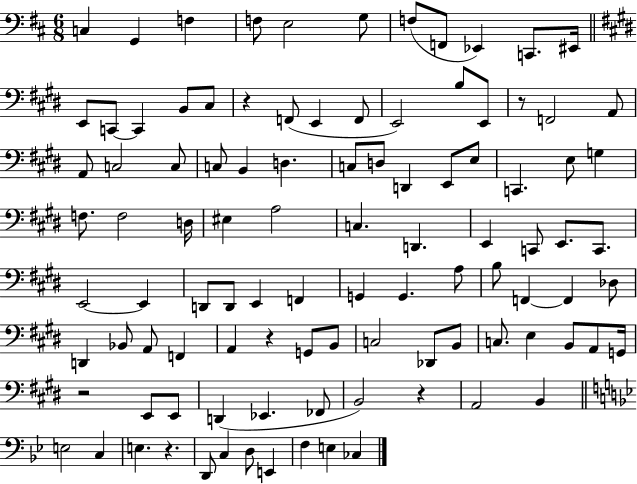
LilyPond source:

{
  \clef bass
  \numericTimeSignature
  \time 6/8
  \key d \major
  c4 g,4 f4 | f8 e2 g8 | f8( f,8 ees,4) c,8. eis,16 | \bar "||" \break \key e \major e,8 c,8~ c,4 b,8 cis8 | r4 f,8( e,4 f,8 | e,2) b8 e,8 | r8 f,2 a,8 | \break a,8 c2 c8 | c8 b,4 d4. | c8 d8 d,4 e,8 e8 | c,4. e8 g4 | \break f8. f2 d16 | eis4 a2 | c4. d,4. | e,4 c,8 e,8. c,8. | \break e,2~ e,4 | d,8 d,8 e,4 f,4 | g,4 g,4. a8 | b8 f,4~ f,4 des8 | \break d,4 bes,8 a,8 f,4 | a,4 r4 g,8 b,8 | c2 des,8 b,8 | c8. e4 b,8 a,8 g,16 | \break r2 e,8 e,8 | d,4( ees,4. fes,8 | b,2) r4 | a,2 b,4 | \break \bar "||" \break \key g \minor e2 c4 | e4. r4. | d,8 c4 d8 e,4 | f4 e4 ces4 | \break \bar "|."
}